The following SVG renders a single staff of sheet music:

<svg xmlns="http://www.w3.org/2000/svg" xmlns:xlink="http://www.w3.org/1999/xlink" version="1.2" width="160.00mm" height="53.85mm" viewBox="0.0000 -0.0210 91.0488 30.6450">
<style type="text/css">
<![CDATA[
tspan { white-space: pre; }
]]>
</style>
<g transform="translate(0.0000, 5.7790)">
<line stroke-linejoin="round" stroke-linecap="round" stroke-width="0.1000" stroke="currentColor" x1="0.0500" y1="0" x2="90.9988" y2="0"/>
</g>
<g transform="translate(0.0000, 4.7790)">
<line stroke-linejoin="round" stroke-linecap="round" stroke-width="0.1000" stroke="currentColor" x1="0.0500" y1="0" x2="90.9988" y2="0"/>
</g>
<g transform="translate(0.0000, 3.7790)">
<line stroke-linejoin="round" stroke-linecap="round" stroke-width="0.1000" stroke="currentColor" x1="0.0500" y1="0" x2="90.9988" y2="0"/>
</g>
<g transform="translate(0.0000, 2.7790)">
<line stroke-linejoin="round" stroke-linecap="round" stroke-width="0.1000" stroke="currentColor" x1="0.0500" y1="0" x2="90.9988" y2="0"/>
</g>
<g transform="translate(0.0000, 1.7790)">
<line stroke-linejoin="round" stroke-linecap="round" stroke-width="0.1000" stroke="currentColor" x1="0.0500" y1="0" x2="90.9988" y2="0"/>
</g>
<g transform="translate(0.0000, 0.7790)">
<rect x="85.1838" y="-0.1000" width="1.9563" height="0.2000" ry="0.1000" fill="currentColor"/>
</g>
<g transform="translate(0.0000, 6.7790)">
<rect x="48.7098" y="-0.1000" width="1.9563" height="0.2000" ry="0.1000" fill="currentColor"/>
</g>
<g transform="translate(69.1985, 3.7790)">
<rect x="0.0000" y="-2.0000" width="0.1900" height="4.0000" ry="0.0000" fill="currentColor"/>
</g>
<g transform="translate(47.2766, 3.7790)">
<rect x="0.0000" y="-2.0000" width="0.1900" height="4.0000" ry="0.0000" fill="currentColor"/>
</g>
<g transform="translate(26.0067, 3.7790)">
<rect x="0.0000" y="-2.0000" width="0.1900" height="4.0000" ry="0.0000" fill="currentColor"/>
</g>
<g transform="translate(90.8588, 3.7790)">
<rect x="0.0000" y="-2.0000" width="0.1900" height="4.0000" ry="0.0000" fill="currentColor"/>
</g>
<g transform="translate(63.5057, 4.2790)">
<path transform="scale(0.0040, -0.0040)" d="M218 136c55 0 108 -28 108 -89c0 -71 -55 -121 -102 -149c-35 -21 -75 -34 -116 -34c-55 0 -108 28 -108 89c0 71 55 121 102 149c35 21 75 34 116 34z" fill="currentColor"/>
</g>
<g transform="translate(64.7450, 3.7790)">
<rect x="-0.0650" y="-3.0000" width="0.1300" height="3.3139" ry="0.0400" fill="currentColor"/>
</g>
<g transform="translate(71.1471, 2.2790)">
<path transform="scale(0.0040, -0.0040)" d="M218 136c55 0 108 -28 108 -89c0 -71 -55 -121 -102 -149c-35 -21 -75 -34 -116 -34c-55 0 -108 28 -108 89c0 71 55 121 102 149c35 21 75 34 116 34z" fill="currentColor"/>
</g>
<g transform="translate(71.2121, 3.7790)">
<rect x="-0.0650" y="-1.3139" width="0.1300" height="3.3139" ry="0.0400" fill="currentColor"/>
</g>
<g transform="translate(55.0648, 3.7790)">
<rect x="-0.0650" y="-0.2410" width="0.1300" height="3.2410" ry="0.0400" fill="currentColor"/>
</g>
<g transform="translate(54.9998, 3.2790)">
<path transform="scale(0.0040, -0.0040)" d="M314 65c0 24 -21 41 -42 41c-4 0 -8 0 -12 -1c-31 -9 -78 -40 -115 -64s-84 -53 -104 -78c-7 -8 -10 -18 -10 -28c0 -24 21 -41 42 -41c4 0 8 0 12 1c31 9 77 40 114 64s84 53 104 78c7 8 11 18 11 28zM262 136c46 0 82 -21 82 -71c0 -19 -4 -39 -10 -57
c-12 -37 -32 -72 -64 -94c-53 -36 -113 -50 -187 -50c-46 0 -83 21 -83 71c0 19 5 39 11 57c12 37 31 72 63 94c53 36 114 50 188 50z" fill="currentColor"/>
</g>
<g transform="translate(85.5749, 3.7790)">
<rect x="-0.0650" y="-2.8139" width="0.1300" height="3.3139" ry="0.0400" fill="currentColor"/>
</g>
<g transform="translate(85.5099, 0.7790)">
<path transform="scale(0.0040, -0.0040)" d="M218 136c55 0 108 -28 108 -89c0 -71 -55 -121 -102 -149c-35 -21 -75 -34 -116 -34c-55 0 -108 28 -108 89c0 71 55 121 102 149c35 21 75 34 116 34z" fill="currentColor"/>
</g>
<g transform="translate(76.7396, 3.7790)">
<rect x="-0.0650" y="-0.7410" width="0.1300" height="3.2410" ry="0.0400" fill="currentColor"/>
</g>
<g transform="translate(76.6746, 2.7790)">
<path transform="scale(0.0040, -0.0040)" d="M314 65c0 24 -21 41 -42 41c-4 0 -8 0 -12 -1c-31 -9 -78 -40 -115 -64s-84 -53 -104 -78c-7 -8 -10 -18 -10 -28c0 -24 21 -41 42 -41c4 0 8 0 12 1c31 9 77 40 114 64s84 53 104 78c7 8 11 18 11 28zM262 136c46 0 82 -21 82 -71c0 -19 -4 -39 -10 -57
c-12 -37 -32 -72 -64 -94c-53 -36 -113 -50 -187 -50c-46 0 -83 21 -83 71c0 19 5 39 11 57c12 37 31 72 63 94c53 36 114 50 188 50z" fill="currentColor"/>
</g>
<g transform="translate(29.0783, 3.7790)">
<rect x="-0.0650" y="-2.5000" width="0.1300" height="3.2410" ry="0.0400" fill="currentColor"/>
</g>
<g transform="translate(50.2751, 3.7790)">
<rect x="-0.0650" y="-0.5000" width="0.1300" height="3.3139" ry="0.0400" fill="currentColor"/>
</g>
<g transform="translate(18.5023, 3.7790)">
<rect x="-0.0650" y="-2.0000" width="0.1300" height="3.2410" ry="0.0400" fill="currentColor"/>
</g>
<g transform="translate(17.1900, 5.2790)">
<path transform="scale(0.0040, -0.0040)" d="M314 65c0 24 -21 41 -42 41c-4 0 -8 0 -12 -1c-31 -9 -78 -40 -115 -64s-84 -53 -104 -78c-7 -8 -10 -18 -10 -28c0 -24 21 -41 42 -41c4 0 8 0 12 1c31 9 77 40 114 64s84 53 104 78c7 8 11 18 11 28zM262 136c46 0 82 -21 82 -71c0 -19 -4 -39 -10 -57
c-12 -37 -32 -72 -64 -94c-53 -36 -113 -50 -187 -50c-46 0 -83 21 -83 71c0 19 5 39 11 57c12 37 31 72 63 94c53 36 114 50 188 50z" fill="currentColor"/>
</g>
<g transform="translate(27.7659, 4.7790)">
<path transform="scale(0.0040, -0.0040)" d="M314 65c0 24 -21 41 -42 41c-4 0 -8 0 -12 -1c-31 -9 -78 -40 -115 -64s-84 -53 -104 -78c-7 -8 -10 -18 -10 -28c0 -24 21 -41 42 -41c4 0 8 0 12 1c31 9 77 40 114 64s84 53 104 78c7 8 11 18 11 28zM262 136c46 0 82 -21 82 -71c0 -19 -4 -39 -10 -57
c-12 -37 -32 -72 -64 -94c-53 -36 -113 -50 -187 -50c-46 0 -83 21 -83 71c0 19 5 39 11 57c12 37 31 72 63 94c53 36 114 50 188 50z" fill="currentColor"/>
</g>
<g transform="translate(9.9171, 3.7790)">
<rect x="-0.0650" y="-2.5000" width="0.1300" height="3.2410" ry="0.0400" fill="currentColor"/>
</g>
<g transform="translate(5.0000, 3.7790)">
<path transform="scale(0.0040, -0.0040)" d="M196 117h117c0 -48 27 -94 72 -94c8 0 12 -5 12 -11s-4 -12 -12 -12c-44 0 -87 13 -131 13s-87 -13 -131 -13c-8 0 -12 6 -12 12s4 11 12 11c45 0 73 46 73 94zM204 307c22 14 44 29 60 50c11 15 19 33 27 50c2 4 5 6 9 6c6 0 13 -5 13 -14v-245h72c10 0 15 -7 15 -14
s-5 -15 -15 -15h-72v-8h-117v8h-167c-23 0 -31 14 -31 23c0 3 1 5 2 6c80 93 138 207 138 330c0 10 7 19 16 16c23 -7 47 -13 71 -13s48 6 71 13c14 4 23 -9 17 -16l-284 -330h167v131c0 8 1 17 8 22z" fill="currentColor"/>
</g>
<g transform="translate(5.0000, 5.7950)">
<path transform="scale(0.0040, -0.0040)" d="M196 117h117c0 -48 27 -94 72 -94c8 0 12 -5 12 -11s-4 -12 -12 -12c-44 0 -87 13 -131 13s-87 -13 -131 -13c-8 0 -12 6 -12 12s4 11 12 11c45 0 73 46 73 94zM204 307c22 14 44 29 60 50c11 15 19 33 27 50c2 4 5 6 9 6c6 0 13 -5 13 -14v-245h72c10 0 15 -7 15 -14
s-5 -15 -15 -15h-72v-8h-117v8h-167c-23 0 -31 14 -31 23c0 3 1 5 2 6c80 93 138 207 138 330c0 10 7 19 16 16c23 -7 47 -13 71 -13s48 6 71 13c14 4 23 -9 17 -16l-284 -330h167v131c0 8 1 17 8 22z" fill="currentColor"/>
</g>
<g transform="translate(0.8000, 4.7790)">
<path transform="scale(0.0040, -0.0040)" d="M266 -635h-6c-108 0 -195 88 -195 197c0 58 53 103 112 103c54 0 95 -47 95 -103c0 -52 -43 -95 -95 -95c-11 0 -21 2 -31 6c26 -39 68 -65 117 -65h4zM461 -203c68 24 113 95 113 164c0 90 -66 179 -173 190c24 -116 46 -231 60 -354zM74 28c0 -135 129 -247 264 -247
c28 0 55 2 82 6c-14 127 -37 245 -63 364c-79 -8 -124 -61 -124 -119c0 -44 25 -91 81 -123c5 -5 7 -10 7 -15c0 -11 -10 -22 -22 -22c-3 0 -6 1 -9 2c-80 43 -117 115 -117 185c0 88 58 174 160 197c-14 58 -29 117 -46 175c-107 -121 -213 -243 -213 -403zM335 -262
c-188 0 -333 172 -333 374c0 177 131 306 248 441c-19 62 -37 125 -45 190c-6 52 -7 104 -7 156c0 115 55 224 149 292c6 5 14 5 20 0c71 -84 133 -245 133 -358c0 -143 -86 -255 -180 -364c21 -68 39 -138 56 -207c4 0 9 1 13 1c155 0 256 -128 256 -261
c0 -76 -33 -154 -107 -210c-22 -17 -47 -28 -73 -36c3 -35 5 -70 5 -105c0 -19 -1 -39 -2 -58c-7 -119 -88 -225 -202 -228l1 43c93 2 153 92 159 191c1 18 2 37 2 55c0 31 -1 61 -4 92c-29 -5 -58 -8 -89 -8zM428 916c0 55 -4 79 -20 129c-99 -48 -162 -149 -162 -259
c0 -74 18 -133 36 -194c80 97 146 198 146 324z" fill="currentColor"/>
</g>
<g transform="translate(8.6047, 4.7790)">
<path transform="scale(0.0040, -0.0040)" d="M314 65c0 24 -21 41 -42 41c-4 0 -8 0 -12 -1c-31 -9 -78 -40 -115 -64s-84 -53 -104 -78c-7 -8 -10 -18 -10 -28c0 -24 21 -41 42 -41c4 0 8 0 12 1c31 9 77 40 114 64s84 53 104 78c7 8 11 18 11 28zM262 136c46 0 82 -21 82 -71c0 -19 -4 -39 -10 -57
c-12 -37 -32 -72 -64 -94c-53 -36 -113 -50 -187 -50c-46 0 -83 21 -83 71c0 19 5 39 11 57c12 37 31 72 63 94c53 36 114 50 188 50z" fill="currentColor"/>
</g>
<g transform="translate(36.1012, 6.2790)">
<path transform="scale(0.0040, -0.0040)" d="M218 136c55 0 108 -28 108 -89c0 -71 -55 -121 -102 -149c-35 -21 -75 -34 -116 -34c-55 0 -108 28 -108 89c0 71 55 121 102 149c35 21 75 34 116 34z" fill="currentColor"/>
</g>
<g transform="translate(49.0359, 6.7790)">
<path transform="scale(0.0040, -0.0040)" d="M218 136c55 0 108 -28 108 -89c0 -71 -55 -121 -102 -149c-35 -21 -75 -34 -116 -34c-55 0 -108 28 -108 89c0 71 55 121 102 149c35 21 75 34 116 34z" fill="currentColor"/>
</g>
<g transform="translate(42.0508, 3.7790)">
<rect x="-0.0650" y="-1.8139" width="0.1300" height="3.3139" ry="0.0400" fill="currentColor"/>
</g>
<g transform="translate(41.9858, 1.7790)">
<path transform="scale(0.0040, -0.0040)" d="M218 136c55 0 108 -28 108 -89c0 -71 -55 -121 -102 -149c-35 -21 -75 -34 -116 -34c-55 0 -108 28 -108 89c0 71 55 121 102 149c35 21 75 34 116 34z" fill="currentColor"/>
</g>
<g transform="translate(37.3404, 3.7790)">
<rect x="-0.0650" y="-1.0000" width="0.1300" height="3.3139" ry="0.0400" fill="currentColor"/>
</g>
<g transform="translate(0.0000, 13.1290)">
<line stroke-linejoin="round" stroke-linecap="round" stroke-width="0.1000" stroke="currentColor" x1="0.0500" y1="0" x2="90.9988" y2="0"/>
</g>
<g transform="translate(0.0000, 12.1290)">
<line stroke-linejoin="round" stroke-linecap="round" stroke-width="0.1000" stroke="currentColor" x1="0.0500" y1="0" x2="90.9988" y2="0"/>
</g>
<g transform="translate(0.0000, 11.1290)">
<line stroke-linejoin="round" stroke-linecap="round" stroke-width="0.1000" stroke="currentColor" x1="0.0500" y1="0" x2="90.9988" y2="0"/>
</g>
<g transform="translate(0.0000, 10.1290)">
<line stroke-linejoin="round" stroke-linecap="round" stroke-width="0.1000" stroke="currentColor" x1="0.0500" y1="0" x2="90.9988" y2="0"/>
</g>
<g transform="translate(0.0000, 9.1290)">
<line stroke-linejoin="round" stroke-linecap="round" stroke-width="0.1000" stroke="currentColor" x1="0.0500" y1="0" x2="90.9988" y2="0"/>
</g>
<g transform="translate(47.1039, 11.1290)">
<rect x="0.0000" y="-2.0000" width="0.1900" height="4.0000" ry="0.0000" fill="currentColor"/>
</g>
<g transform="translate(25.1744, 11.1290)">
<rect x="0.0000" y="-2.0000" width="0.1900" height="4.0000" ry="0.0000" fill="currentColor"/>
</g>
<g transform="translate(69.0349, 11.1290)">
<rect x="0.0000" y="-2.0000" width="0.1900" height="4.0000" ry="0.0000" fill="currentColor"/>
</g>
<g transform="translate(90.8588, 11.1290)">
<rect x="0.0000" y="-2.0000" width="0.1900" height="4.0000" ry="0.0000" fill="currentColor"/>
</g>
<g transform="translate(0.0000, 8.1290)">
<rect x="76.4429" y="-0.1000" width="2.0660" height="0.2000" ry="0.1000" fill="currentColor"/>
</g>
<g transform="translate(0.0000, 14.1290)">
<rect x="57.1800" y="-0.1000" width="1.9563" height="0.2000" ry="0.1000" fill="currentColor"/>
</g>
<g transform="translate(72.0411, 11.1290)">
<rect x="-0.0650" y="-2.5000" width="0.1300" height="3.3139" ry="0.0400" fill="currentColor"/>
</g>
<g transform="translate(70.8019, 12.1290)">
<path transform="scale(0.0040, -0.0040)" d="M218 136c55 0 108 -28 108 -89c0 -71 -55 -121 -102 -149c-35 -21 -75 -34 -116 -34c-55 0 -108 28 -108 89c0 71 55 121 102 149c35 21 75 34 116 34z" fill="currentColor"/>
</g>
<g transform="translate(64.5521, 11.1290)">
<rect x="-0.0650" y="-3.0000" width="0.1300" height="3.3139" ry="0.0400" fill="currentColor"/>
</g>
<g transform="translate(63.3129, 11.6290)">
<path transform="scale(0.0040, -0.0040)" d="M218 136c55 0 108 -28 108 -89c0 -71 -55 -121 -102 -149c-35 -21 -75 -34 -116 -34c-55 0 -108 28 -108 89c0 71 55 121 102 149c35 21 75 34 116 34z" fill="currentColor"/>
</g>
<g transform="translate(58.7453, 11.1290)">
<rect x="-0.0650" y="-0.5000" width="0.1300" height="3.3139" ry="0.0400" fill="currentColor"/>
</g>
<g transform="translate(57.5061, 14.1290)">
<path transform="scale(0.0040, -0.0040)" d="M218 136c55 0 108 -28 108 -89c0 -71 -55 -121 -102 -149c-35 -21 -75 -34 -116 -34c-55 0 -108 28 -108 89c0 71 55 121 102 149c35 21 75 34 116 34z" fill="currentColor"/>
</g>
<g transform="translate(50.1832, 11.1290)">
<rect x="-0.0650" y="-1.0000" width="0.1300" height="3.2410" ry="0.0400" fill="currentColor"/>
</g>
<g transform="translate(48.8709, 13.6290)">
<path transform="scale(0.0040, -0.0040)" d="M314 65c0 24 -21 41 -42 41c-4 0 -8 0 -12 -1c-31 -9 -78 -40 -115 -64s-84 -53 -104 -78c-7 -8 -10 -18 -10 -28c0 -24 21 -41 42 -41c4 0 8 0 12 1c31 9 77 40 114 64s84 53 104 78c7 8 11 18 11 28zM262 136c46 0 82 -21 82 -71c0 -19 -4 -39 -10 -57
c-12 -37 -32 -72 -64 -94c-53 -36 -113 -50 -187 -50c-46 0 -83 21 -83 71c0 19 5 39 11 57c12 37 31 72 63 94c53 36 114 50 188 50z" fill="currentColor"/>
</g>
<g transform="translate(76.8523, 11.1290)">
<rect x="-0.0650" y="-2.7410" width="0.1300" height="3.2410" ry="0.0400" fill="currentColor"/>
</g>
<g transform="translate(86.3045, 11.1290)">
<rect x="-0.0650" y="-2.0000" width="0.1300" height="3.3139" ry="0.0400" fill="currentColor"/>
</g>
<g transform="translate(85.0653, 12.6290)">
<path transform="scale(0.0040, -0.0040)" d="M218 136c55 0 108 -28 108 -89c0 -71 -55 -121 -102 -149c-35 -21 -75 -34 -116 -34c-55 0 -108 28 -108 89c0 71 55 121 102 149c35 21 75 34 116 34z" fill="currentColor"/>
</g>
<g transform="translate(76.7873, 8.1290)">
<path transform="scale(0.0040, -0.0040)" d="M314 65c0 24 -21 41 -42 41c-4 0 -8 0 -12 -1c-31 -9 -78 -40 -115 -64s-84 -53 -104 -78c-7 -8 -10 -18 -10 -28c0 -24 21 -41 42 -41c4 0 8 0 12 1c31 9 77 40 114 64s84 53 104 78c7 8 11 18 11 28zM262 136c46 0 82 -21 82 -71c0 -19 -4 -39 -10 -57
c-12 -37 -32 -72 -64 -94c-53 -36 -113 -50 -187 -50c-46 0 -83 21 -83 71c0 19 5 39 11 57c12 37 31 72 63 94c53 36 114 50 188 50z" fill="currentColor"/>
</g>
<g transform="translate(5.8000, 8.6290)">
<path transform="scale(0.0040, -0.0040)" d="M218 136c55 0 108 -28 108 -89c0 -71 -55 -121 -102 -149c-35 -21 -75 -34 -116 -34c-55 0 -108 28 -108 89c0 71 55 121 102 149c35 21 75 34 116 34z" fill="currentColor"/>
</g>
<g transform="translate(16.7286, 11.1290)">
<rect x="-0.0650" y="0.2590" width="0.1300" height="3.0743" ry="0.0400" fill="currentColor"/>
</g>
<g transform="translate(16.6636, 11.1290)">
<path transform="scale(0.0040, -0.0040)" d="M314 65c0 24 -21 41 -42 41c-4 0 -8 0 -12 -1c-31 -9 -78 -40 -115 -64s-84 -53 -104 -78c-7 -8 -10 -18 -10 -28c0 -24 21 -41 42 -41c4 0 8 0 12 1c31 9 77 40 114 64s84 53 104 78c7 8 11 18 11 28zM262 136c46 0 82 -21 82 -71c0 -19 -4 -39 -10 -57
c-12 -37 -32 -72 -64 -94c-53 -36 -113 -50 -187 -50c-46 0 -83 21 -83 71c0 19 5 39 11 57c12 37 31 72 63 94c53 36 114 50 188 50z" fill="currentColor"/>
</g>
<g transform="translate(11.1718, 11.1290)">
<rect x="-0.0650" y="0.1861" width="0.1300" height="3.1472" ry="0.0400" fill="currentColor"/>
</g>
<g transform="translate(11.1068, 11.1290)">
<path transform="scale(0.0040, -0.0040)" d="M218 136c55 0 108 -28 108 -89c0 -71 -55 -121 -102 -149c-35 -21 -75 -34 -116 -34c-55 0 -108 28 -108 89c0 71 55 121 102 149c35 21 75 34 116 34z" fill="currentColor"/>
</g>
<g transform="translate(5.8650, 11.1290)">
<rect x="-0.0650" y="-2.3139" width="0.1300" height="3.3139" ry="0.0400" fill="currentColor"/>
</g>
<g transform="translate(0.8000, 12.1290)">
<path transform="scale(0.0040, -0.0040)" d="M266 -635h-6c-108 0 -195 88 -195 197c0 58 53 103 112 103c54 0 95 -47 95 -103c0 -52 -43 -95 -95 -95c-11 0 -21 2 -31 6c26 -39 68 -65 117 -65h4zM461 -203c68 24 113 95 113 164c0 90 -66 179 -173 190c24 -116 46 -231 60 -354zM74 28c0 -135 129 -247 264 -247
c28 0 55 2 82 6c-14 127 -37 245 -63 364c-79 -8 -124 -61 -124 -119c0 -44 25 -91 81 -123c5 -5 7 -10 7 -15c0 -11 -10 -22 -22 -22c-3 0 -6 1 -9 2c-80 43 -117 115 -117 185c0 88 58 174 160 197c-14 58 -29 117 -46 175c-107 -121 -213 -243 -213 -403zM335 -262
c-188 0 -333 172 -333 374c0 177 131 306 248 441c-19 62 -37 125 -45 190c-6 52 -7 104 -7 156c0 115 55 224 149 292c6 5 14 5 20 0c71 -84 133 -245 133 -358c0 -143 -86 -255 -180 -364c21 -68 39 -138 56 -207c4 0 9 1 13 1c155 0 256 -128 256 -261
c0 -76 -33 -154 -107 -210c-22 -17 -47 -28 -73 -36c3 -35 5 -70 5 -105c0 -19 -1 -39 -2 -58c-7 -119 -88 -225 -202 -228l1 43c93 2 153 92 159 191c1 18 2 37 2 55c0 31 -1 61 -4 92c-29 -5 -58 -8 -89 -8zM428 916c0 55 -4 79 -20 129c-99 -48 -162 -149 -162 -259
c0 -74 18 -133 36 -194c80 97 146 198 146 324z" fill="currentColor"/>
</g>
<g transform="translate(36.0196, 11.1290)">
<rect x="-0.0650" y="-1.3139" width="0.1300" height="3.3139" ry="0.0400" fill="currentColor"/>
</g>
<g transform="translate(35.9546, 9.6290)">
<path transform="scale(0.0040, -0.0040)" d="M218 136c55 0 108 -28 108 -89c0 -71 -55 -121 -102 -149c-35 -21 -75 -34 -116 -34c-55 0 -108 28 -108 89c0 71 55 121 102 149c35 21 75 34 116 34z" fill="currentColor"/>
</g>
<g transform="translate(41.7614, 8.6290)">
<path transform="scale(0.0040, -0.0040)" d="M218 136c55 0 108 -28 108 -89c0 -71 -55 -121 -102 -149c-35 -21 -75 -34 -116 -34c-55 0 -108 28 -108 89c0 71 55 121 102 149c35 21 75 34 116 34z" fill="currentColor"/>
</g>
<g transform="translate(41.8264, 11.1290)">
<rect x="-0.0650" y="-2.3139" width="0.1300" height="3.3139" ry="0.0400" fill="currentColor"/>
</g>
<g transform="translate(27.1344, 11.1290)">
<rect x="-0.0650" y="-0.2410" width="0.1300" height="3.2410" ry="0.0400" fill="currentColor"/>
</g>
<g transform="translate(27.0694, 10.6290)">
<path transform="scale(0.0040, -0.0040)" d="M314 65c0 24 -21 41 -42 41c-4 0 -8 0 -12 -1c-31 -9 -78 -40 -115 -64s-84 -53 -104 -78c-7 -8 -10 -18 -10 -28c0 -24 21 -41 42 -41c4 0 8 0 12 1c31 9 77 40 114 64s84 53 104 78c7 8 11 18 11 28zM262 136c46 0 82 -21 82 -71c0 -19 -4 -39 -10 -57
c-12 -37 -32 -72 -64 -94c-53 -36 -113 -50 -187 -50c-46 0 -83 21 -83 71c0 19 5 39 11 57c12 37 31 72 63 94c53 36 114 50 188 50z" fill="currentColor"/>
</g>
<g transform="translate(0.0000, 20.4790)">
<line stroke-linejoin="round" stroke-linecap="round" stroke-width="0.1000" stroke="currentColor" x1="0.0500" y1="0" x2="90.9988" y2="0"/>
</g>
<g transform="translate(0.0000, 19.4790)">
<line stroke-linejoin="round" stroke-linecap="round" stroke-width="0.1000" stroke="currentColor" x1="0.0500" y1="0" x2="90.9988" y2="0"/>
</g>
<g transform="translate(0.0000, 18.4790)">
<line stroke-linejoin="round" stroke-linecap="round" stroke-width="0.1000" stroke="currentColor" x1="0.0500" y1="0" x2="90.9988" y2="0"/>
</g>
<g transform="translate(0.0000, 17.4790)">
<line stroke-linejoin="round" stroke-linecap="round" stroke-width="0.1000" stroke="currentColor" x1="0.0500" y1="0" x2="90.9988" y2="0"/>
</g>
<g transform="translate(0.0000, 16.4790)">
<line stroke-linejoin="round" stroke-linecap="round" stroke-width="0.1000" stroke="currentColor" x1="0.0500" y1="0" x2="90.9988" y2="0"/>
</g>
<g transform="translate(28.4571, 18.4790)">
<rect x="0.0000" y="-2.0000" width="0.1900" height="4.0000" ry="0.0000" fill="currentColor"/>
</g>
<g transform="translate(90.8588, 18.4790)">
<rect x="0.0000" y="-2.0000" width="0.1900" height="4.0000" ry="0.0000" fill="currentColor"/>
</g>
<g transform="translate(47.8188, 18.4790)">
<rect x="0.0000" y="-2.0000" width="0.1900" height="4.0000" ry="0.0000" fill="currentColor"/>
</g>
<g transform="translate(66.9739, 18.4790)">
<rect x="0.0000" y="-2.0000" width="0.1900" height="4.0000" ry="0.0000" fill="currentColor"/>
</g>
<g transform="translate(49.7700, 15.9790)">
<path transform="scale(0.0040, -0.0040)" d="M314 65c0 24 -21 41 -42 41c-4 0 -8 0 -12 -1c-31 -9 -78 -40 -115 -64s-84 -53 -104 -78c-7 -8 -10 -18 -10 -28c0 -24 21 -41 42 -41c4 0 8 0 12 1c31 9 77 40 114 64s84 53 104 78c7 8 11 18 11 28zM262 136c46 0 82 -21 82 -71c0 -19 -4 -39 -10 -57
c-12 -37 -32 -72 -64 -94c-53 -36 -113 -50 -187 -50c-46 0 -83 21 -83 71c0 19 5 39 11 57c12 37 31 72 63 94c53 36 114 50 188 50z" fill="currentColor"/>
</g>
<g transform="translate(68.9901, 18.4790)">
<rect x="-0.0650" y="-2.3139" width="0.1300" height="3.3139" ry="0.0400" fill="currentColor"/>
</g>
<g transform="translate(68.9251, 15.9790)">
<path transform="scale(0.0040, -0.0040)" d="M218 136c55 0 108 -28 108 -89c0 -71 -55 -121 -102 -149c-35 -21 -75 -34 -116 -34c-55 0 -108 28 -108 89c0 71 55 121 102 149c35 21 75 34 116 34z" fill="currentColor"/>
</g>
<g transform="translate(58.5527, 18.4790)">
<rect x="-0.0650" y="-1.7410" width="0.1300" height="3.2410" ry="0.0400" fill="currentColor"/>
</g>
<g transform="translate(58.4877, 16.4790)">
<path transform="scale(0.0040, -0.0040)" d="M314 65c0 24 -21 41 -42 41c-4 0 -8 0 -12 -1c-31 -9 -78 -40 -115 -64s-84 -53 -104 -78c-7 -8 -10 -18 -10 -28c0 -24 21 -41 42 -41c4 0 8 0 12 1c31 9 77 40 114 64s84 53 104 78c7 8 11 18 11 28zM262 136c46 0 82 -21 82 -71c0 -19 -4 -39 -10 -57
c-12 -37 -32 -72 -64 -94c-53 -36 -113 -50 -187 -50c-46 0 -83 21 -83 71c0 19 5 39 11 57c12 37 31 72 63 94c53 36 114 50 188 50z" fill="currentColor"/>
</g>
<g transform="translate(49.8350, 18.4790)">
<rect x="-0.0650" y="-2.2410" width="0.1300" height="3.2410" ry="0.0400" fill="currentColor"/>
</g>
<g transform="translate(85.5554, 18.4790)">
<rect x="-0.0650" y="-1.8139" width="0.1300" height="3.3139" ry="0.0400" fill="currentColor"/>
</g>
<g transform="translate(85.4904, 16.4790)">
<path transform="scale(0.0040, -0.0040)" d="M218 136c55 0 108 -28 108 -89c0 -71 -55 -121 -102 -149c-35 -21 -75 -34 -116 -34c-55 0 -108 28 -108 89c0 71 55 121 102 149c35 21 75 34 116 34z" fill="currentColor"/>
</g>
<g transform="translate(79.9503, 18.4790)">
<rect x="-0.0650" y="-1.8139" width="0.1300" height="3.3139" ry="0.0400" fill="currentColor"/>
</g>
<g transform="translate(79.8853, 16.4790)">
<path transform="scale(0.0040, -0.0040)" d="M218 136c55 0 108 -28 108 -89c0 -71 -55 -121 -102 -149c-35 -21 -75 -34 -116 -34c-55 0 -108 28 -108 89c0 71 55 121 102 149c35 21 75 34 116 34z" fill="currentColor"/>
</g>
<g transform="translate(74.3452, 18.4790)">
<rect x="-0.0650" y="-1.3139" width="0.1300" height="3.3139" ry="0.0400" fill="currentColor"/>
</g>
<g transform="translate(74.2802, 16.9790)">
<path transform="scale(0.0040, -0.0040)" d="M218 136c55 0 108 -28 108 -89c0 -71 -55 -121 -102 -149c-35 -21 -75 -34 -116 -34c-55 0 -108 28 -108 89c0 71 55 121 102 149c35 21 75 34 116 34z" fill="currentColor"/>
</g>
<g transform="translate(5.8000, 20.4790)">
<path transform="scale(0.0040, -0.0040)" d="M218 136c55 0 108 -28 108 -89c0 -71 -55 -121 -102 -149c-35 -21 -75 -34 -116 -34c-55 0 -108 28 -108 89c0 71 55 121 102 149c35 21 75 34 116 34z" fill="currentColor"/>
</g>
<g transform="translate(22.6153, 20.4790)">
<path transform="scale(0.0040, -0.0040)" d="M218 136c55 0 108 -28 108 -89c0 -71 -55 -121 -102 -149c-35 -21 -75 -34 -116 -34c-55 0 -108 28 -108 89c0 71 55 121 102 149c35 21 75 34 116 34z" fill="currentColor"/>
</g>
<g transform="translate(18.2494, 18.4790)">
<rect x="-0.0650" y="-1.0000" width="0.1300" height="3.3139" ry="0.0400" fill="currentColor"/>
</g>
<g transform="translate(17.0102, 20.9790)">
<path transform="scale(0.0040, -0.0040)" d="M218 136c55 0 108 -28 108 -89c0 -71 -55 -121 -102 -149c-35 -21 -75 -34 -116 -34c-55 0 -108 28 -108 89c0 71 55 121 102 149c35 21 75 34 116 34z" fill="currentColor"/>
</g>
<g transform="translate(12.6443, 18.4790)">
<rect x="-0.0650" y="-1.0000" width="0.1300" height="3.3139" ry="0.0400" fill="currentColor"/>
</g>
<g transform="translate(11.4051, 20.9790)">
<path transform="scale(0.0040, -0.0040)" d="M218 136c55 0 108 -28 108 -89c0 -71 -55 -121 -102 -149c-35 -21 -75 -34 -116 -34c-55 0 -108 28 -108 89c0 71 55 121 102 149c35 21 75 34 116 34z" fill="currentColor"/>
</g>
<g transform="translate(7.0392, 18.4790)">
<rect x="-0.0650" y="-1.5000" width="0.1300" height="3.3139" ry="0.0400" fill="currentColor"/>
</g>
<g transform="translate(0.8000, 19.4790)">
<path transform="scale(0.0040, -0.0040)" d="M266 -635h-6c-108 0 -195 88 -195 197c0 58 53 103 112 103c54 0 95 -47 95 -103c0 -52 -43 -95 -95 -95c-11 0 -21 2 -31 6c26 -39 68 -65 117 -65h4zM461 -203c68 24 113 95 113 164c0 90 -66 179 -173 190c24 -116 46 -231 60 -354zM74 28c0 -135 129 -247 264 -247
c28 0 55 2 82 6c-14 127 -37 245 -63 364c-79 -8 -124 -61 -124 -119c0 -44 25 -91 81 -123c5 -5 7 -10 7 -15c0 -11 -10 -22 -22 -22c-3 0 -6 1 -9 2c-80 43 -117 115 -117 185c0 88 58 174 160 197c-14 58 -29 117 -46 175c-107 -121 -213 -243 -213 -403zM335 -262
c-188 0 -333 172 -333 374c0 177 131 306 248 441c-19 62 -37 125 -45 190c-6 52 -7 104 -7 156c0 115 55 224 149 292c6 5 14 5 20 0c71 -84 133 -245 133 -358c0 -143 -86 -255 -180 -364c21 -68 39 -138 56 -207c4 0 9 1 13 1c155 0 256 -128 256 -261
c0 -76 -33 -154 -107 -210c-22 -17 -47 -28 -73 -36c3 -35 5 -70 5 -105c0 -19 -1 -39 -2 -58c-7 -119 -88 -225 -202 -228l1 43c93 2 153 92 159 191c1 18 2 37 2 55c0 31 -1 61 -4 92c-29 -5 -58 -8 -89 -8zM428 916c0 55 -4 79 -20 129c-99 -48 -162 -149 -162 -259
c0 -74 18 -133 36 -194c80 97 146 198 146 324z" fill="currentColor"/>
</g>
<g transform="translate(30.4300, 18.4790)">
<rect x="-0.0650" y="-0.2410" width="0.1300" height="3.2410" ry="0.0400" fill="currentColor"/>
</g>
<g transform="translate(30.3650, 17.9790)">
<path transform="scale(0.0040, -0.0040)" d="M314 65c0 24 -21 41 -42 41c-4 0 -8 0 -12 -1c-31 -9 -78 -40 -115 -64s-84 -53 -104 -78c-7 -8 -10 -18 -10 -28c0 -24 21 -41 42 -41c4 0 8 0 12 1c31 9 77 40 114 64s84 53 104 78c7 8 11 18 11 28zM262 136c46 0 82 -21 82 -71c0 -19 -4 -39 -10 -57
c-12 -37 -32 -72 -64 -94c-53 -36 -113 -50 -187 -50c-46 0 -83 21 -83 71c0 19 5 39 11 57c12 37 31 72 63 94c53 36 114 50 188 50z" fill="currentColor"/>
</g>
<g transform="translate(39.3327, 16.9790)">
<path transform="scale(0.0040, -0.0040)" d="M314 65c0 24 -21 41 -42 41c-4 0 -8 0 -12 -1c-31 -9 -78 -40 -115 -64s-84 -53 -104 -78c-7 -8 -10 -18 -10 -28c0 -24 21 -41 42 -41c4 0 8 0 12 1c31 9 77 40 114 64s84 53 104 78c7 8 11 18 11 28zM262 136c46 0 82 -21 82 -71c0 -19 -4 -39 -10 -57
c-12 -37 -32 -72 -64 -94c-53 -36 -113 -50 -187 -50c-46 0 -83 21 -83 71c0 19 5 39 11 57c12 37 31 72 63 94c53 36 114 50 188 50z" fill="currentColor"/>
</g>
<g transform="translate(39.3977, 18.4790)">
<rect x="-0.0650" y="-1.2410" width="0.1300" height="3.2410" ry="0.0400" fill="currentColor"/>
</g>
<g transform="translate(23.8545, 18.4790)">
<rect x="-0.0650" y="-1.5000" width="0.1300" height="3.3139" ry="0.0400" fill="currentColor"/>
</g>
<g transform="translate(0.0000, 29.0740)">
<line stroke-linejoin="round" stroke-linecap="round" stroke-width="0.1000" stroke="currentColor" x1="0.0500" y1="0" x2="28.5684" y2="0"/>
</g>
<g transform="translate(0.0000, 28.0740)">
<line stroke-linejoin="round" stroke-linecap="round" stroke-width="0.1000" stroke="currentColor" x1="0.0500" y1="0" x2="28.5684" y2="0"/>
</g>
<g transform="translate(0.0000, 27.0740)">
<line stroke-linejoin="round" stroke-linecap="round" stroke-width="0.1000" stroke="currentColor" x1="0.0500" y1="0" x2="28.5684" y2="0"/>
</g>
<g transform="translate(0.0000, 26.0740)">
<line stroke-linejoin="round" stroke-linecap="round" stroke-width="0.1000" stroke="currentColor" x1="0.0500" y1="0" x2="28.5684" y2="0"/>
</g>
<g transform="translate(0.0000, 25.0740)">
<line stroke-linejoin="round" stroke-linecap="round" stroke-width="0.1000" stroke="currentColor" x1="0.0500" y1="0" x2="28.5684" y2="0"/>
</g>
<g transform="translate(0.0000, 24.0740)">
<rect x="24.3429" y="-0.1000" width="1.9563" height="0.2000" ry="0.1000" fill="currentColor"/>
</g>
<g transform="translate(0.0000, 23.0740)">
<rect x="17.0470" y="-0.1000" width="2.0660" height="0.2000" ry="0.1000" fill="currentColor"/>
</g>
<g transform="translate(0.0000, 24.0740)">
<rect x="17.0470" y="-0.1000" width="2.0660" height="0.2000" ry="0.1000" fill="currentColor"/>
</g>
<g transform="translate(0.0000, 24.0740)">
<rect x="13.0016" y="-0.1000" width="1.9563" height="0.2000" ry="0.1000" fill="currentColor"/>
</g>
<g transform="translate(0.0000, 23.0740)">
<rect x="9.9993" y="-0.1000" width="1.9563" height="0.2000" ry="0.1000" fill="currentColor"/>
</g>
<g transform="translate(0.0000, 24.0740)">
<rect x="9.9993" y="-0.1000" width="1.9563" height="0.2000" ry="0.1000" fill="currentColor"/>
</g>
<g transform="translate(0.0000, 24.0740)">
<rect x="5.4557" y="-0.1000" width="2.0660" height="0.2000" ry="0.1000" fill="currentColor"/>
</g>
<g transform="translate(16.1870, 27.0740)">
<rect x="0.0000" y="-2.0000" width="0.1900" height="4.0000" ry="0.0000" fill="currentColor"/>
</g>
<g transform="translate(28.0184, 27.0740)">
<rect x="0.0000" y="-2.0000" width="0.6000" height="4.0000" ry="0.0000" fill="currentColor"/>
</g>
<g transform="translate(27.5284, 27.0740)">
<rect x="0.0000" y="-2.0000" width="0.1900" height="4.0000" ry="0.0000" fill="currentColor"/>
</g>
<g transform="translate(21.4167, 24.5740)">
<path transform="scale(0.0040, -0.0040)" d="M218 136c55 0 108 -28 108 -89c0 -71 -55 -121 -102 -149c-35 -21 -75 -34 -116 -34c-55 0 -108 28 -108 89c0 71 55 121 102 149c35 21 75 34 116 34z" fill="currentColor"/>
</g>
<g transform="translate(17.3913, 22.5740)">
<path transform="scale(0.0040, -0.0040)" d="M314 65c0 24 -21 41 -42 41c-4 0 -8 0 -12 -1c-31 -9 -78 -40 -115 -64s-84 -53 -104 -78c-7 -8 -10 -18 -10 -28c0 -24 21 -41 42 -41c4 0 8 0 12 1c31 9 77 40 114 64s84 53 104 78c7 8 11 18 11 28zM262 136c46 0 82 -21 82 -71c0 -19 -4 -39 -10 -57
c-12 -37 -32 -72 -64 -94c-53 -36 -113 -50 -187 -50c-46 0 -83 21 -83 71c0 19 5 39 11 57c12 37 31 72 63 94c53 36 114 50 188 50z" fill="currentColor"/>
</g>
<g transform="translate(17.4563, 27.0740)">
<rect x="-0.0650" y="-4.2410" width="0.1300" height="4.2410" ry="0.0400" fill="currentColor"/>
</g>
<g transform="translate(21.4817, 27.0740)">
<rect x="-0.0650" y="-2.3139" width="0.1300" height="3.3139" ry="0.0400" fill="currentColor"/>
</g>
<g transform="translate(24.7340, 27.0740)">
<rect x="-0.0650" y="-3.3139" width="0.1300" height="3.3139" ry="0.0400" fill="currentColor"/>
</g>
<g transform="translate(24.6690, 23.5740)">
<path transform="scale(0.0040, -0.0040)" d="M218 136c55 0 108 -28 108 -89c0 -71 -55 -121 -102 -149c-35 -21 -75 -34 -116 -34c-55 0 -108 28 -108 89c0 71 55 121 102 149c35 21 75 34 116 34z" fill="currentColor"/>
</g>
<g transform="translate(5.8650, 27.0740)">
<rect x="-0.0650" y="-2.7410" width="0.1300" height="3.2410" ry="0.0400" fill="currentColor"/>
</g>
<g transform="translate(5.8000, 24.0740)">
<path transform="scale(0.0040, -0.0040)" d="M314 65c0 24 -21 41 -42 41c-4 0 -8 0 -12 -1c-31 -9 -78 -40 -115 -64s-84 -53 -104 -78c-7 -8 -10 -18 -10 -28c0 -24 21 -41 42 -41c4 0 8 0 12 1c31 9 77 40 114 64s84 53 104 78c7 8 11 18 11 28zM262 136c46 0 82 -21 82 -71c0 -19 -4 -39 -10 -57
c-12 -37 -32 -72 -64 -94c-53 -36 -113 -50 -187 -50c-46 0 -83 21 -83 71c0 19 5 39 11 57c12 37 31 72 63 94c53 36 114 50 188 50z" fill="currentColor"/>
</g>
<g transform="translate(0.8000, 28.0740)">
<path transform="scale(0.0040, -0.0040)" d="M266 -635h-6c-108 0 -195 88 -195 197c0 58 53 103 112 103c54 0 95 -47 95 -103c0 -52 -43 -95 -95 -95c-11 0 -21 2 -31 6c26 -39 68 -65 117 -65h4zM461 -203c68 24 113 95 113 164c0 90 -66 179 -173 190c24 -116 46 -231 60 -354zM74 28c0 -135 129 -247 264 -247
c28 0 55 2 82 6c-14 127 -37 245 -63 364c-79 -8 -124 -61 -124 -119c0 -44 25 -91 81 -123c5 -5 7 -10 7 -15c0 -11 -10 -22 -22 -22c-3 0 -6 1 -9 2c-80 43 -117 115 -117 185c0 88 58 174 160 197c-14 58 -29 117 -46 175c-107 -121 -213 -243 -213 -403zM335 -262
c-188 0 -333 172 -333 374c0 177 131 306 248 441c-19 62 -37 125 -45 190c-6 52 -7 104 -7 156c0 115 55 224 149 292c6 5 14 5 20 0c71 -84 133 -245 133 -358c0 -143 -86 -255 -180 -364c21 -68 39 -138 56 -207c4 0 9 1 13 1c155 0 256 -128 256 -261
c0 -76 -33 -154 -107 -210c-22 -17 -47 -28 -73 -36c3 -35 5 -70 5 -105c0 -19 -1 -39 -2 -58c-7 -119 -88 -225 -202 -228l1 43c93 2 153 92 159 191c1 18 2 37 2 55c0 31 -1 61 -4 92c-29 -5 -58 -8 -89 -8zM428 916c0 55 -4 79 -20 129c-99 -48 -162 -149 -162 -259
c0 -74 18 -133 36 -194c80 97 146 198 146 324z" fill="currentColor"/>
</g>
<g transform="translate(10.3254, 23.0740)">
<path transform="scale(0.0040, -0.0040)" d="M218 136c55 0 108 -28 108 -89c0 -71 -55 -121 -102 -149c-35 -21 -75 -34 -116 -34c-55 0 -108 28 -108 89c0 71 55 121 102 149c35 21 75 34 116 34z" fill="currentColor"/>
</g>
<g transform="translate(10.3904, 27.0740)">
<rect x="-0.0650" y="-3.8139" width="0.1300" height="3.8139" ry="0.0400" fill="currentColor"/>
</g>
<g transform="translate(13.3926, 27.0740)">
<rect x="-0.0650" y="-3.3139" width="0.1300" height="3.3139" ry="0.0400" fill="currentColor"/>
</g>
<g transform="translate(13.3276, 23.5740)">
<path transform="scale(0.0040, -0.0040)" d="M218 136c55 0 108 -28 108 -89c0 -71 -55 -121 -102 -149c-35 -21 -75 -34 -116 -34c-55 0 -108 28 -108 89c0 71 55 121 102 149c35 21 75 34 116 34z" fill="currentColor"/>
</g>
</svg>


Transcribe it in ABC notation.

X:1
T:
M:4/4
L:1/8
K:C
G4 F4 | G4 D2 f2 | C2 c4 A2 | e2 d4 a2 |
g2 B2 B4 | c4 e2 g2 | D4 C2 A2 | G2 a4 F2 |
E2 D2 D2 E2 | c4 e4 | g4 f4 | g2 e2 f2 f2 |
a4 c'2 b2 | d'4 g2 b2 |]